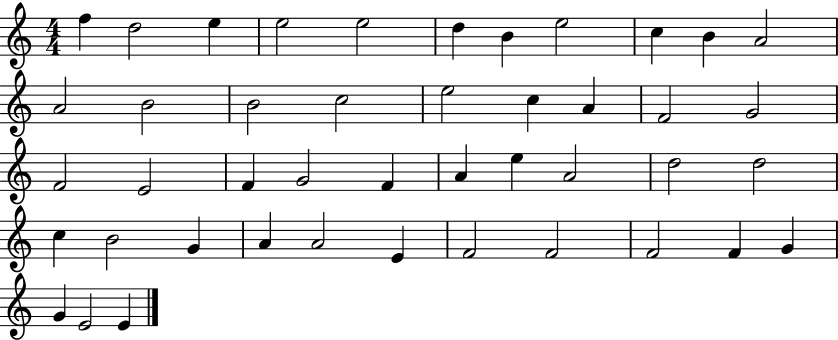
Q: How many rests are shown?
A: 0